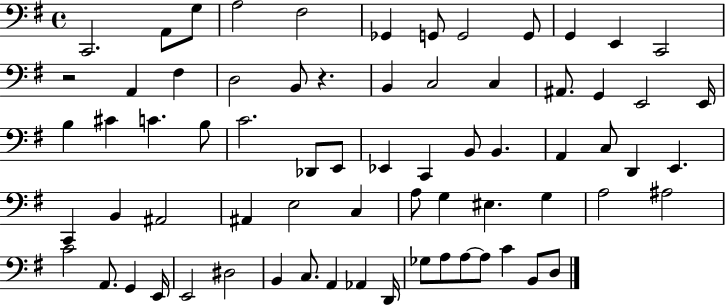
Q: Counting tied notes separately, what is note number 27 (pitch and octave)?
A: B3